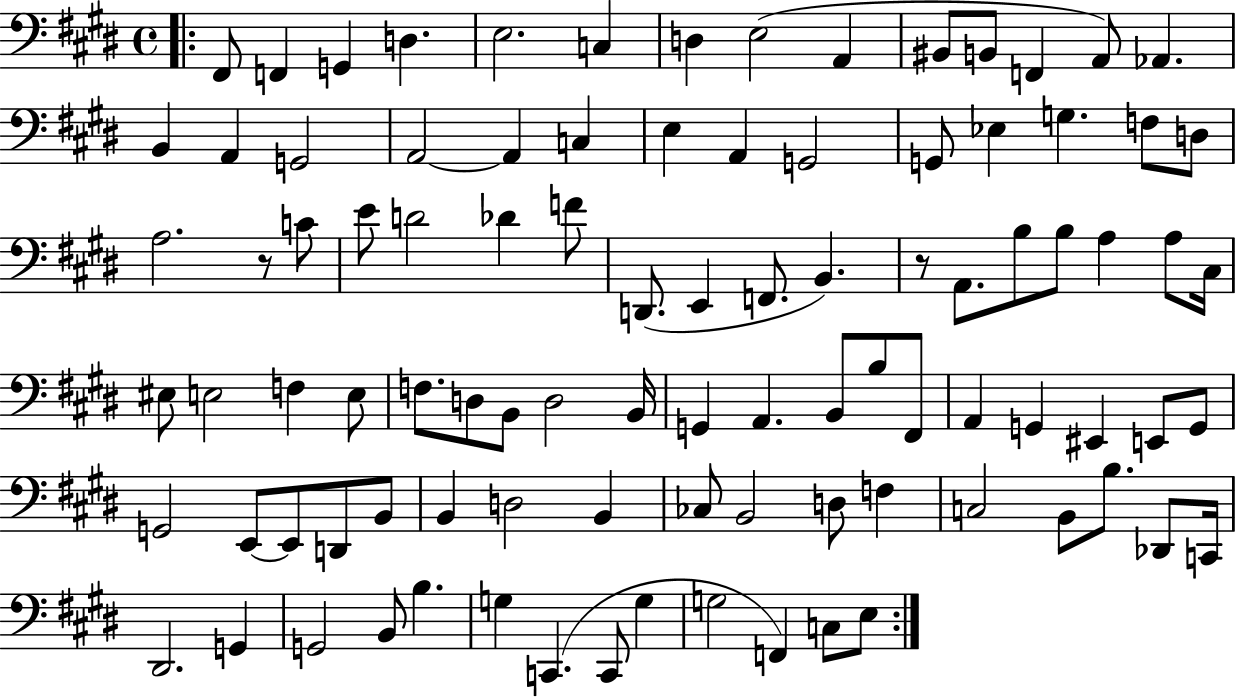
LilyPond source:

{
  \clef bass
  \time 4/4
  \defaultTimeSignature
  \key e \major
  \repeat volta 2 { \bar ".|:" fis,8 f,4 g,4 d4. | e2. c4 | d4 e2( a,4 | bis,8 b,8 f,4 a,8) aes,4. | \break b,4 a,4 g,2 | a,2~ a,4 c4 | e4 a,4 g,2 | g,8 ees4 g4. f8 d8 | \break a2. r8 c'8 | e'8 d'2 des'4 f'8 | d,8.( e,4 f,8. b,4.) | r8 a,8. b8 b8 a4 a8 cis16 | \break eis8 e2 f4 e8 | f8. d8 b,8 d2 b,16 | g,4 a,4. b,8 b8 fis,8 | a,4 g,4 eis,4 e,8 g,8 | \break g,2 e,8~ e,8 d,8 b,8 | b,4 d2 b,4 | ces8 b,2 d8 f4 | c2 b,8 b8. des,8 c,16 | \break dis,2. g,4 | g,2 b,8 b4. | g4 c,4.( c,8 g4 | g2 f,4) c8 e8 | \break }
}